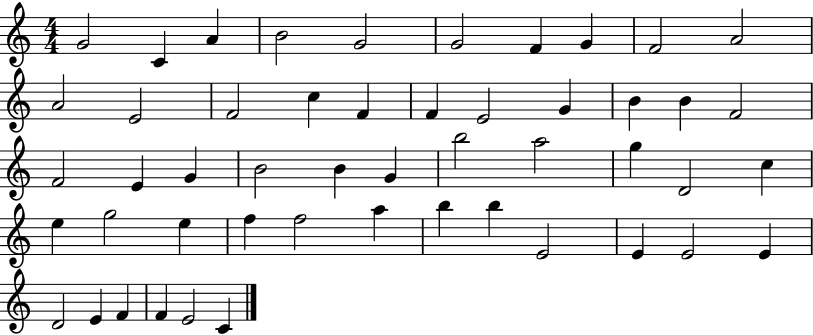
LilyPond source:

{
  \clef treble
  \numericTimeSignature
  \time 4/4
  \key c \major
  g'2 c'4 a'4 | b'2 g'2 | g'2 f'4 g'4 | f'2 a'2 | \break a'2 e'2 | f'2 c''4 f'4 | f'4 e'2 g'4 | b'4 b'4 f'2 | \break f'2 e'4 g'4 | b'2 b'4 g'4 | b''2 a''2 | g''4 d'2 c''4 | \break e''4 g''2 e''4 | f''4 f''2 a''4 | b''4 b''4 e'2 | e'4 e'2 e'4 | \break d'2 e'4 f'4 | f'4 e'2 c'4 | \bar "|."
}